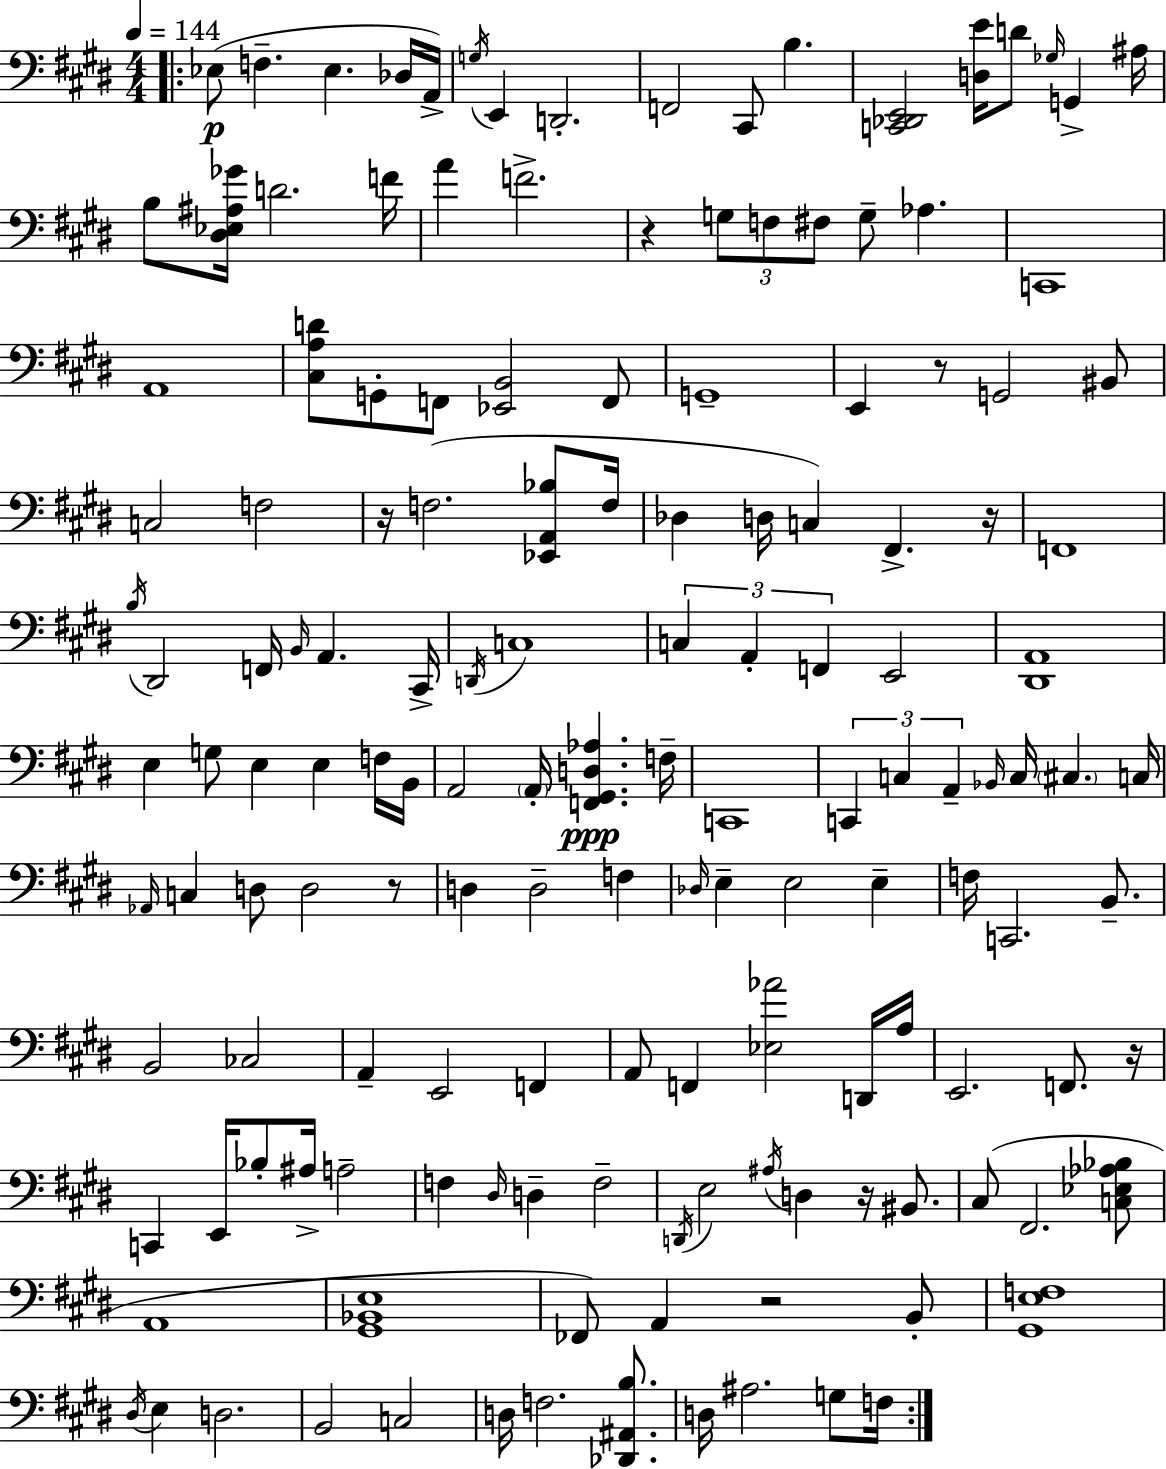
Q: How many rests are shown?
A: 8